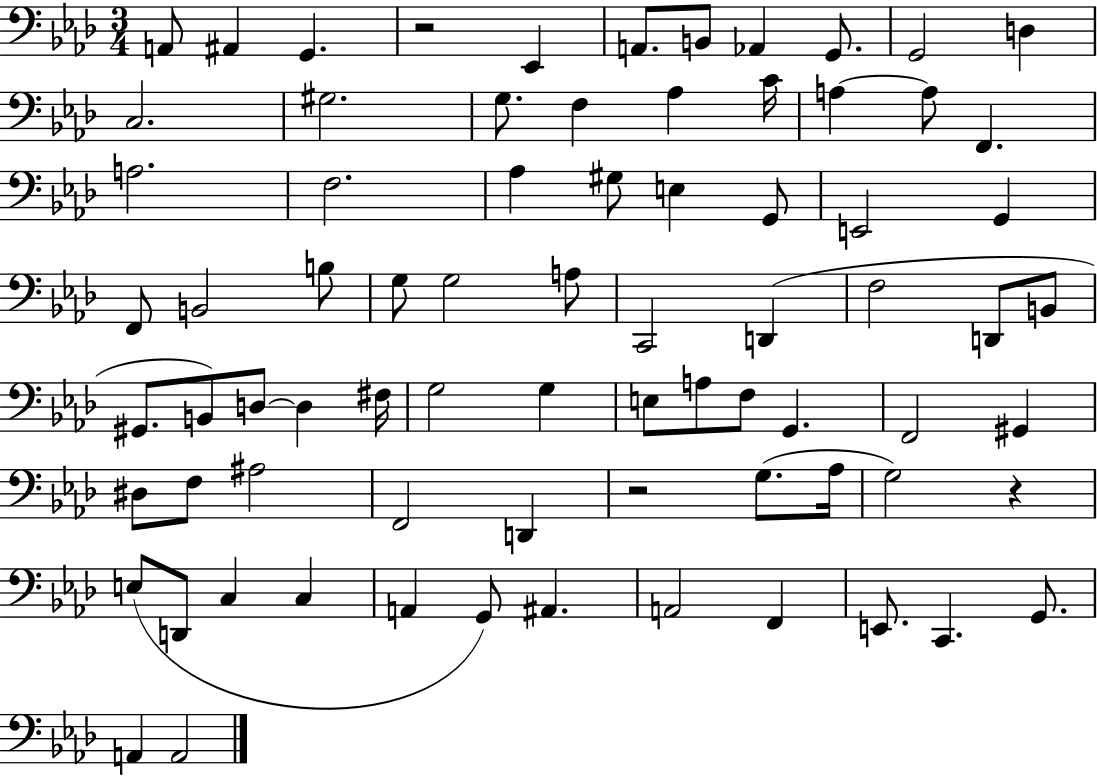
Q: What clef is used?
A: bass